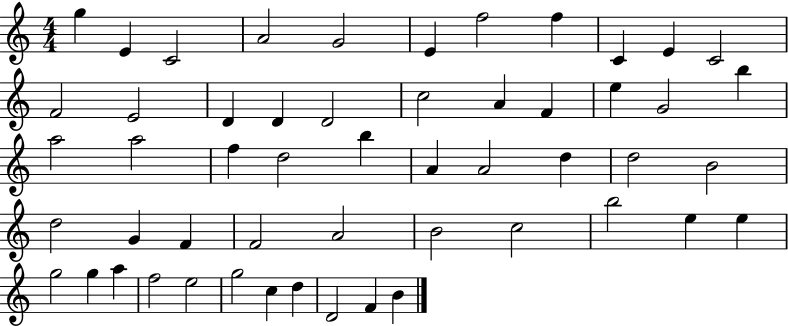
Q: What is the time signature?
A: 4/4